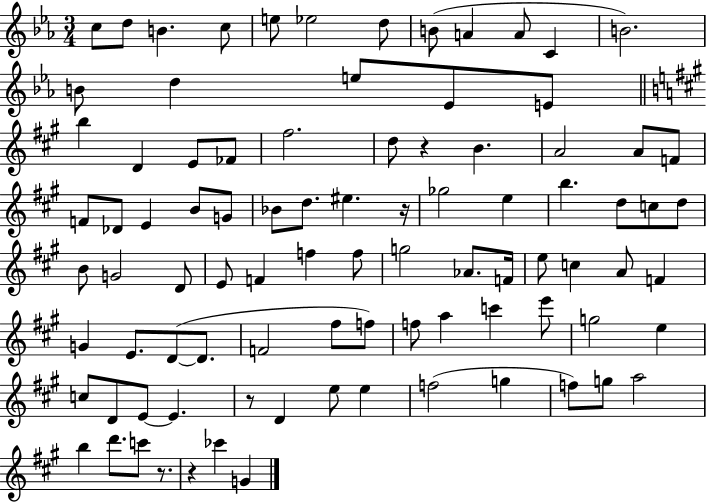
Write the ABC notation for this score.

X:1
T:
M:3/4
L:1/8
K:Eb
c d =B3 c | =e _e4 d | (=B =A2 =A C2 | =B6) |
=B d2 =e _E =E ||
K:A
b2 D2 E _F | f6 | d z2 B3 | A4 A =F |
=F _D E2 B =G | _B d3/2 ^e3 z/2 | _g4 e2 | b3 d =c d |
B =G4 D | E =F2 =f2 =f | =g4 _A3/2 =F/2 | e =c2 A =F2 |
=G2 E3/2 (D- D3/2 | =F4 ^f =f) | =f a2 =c'2 e' | =g4 e2 |
=c D E- E3 | z D2 e e2 | (=f4 =g2 | =f) =g a4 |
b2 d'3/2 =c' z3/2 | z2 _c'2 =G2 |]